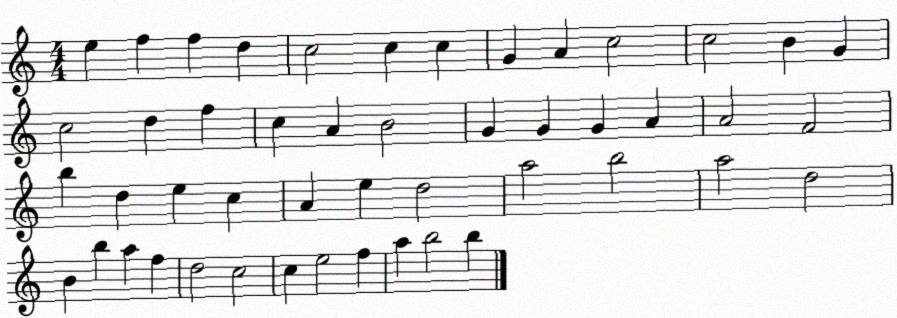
X:1
T:
M:4/4
L:1/8
K:C
e2 f2 f2 d2 | c4 c2 c2 | G2 A2 c4 | c4 B2 G2 |
c4 d2 f2 | c2 A2 B4 | G2 G2 G2 A2 | A4 F4 |
b2 d2 e2 c2 | A2 e2 d4 | a4 b4 | a4 d4 |
B2 b2 a2 f2 | d4 c4 | c2 e4 f2 | a2 b4 b2 |]